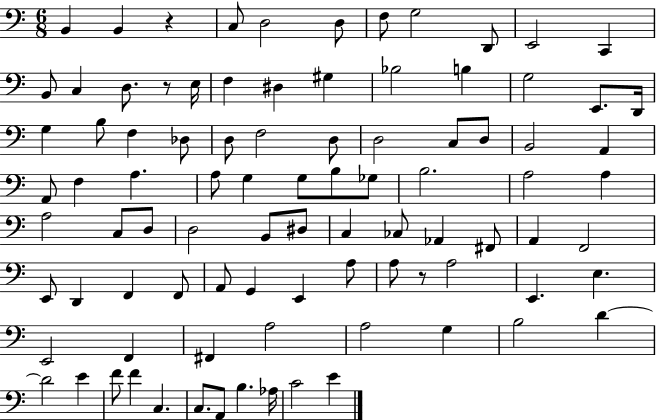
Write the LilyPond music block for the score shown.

{
  \clef bass
  \numericTimeSignature
  \time 6/8
  \key c \major
  b,4 b,4 r4 | c8 d2 d8 | f8 g2 d,8 | e,2 c,4 | \break b,8 c4 d8. r8 e16 | f4 dis4 gis4 | bes2 b4 | g2 e,8. d,16 | \break g4 b8 f4 des8 | d8 f2 d8 | d2 c8 d8 | b,2 a,4 | \break a,8 f4 a4. | a8 g4 g8 b8 ges8 | b2. | a2 a4 | \break a2 c8 d8 | d2 b,8 dis8 | c4 ces8 aes,4 fis,8 | a,4 f,2 | \break e,8 d,4 f,4 f,8 | a,8 g,4 e,4 a8 | a8 r8 a2 | e,4. e4. | \break e,2 f,4 | fis,4 a2 | a2 g4 | b2 d'4~ | \break d'2 e'4 | f'8 f'4 c4. | c8. a,8 b4. aes16 | c'2 e'4 | \break \bar "|."
}